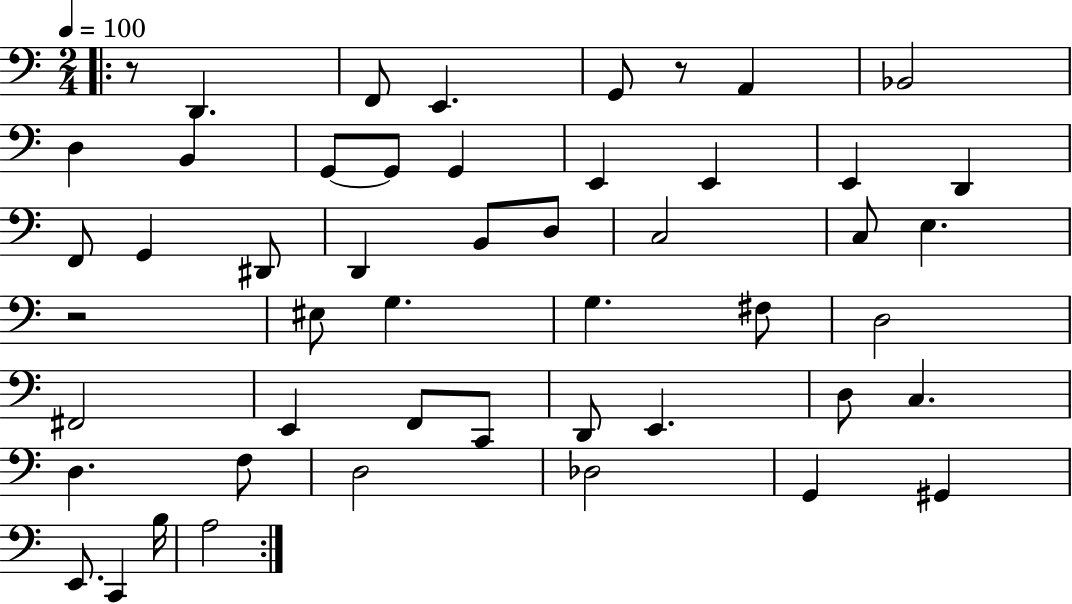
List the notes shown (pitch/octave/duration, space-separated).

R/e D2/q. F2/e E2/q. G2/e R/e A2/q Bb2/h D3/q B2/q G2/e G2/e G2/q E2/q E2/q E2/q D2/q F2/e G2/q D#2/e D2/q B2/e D3/e C3/h C3/e E3/q. R/h E#3/e G3/q. G3/q. F#3/e D3/h F#2/h E2/q F2/e C2/e D2/e E2/q. D3/e C3/q. D3/q. F3/e D3/h Db3/h G2/q G#2/q E2/e. C2/q B3/s A3/h